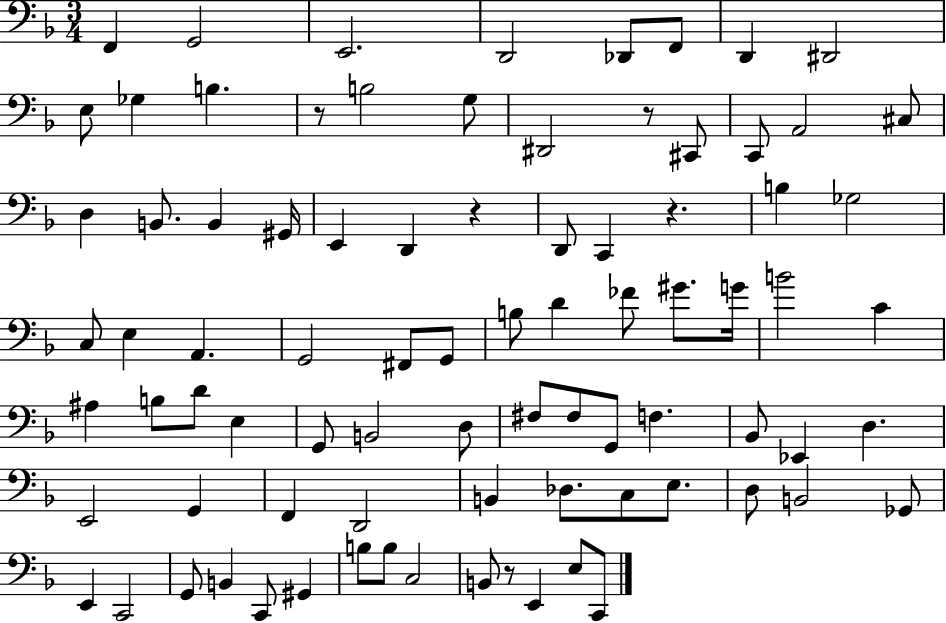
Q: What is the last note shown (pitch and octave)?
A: C2